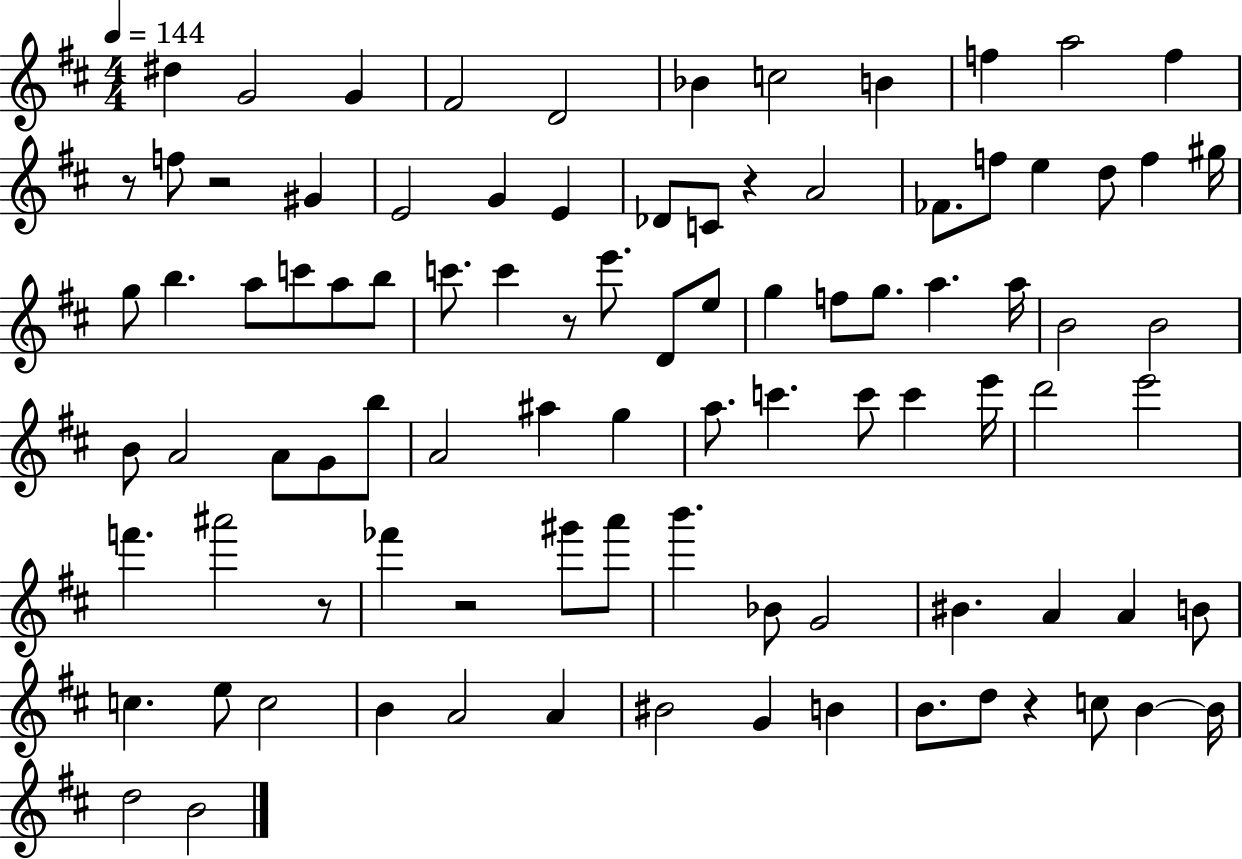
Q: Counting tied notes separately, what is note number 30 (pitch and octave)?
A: A5